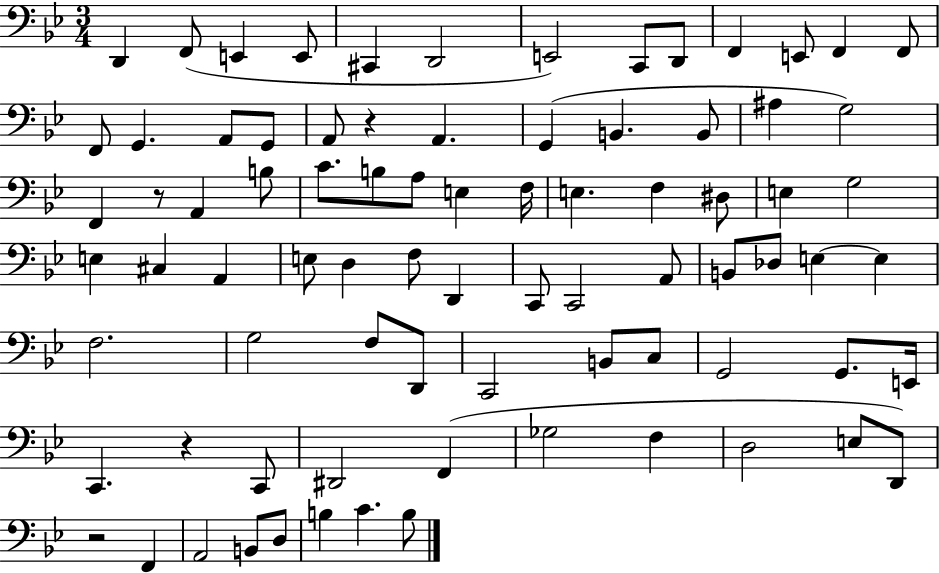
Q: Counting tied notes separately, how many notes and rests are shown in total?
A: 81